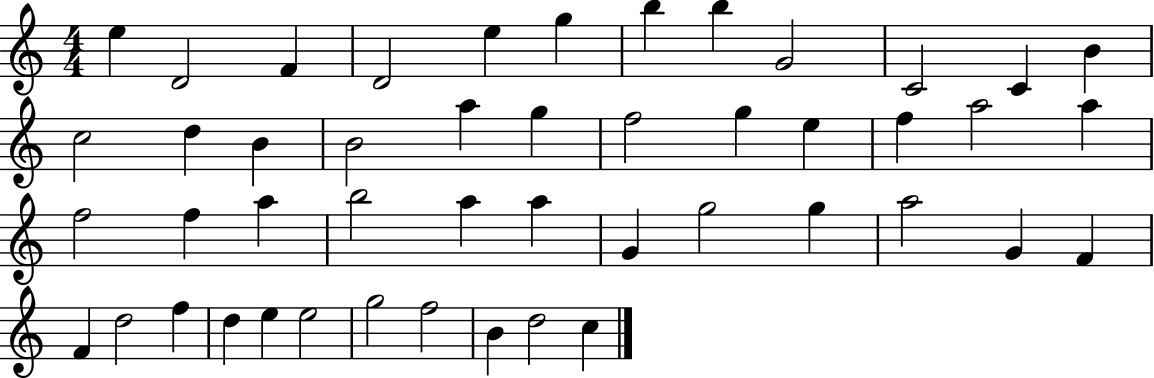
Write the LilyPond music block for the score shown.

{
  \clef treble
  \numericTimeSignature
  \time 4/4
  \key c \major
  e''4 d'2 f'4 | d'2 e''4 g''4 | b''4 b''4 g'2 | c'2 c'4 b'4 | \break c''2 d''4 b'4 | b'2 a''4 g''4 | f''2 g''4 e''4 | f''4 a''2 a''4 | \break f''2 f''4 a''4 | b''2 a''4 a''4 | g'4 g''2 g''4 | a''2 g'4 f'4 | \break f'4 d''2 f''4 | d''4 e''4 e''2 | g''2 f''2 | b'4 d''2 c''4 | \break \bar "|."
}